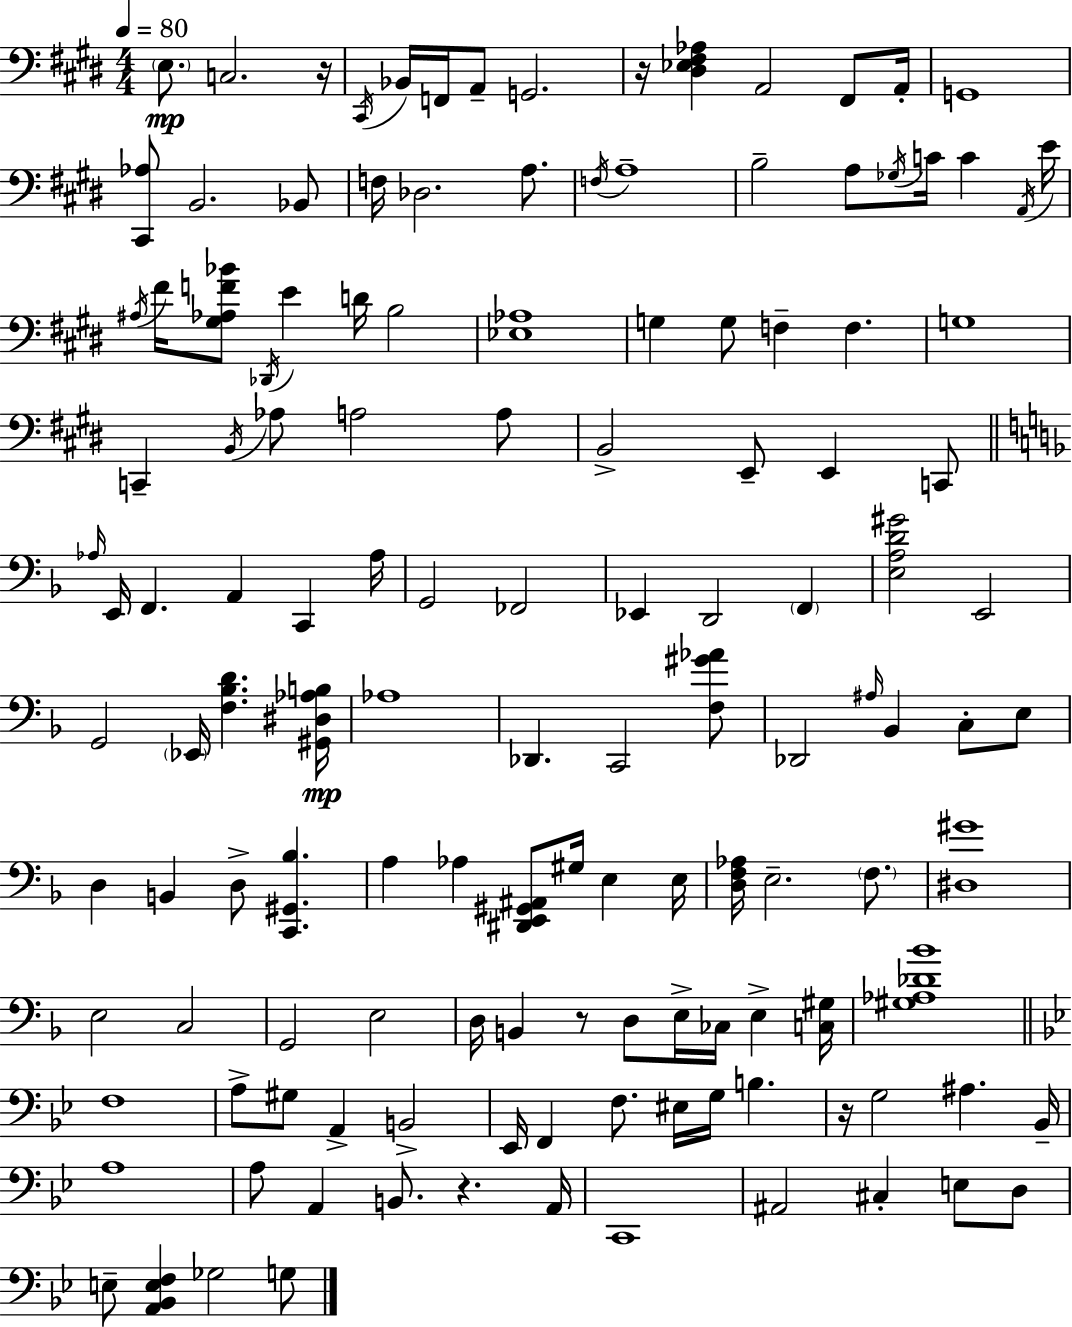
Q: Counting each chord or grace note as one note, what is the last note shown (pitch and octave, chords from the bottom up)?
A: G3